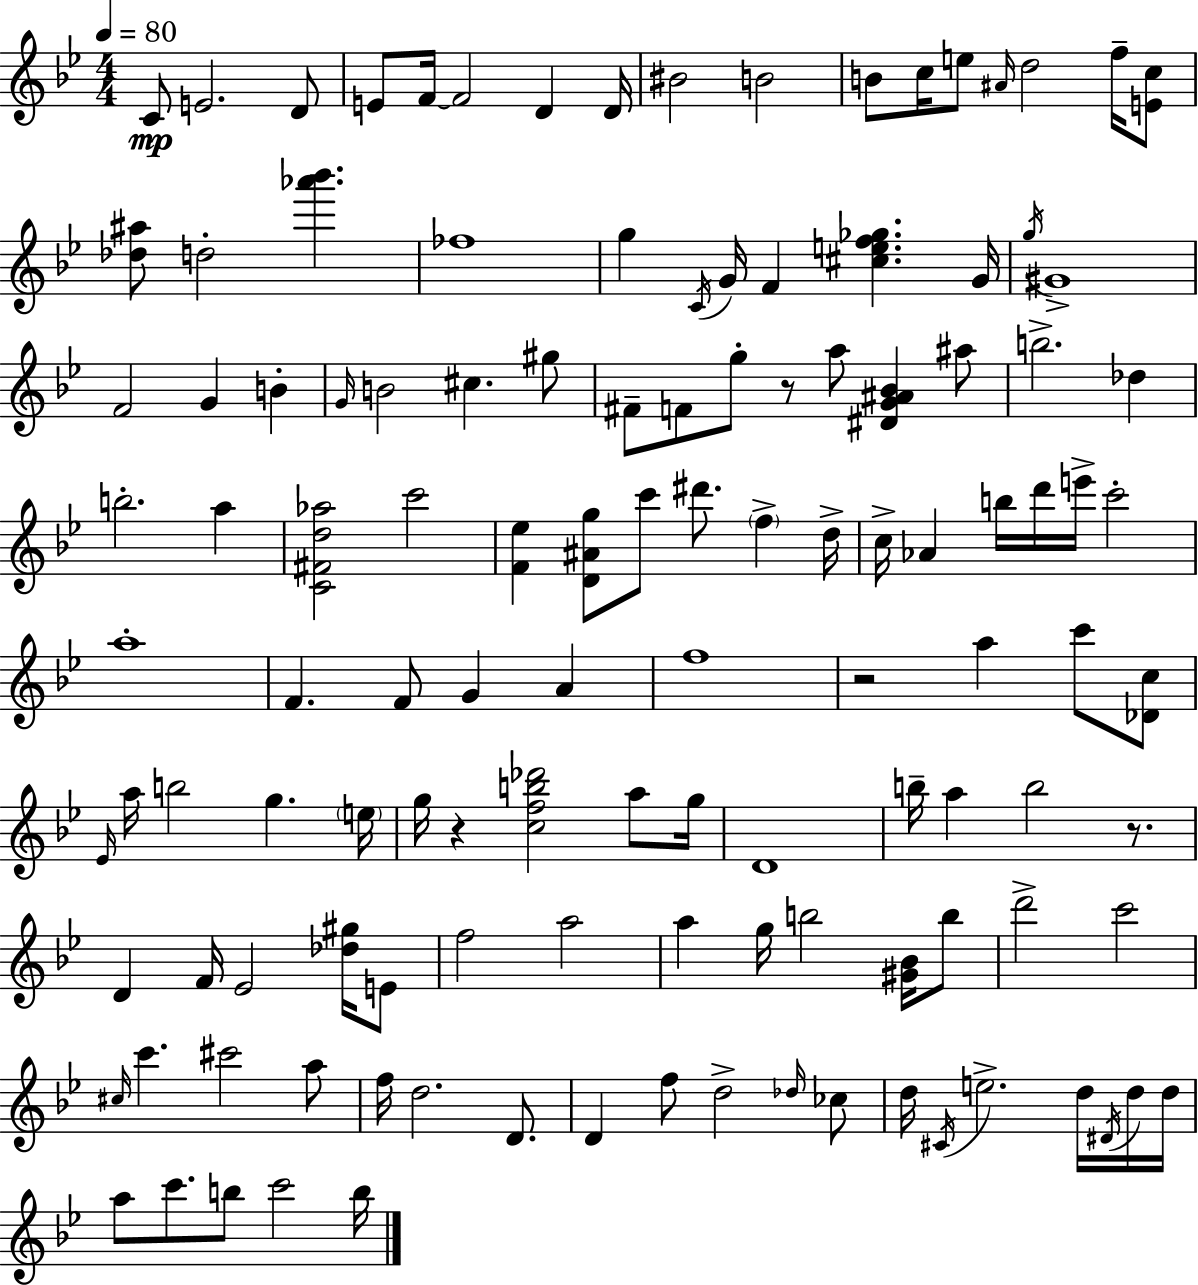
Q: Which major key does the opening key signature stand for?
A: Bb major